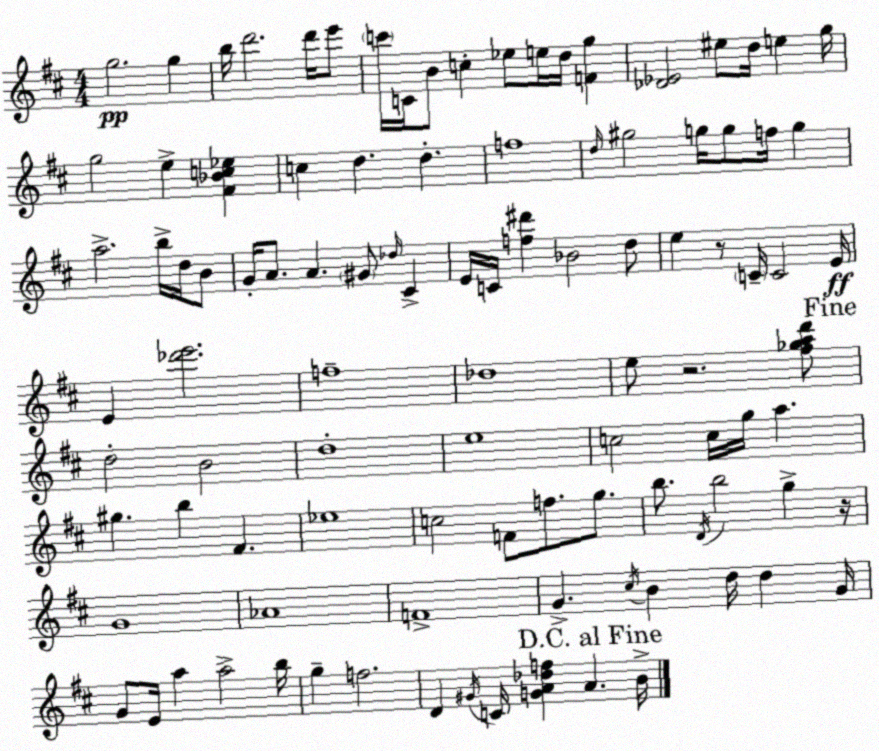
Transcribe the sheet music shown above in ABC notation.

X:1
T:
M:4/4
L:1/8
K:D
!pp!g6 g2 | b/2 d'6 d'/2 e' | =c'/2 =C/2 B .=c2 _e =e/2 d/2 [=Fg]2 | [_D_E]4 ^e =d/2 =e2 g/2 |
g4 !accent!e2 [F_B=c_e]2 | =c2 d3 .d3 | =f8 | {d/2} ^g4 =g/2 =g =f/2 =g2 |
!accent!a6 !accent!b/2 d/2 B | .G/2 A3/2 A3 ^G {_d/2} !accent!C2 | E/2 =C/2 [=f^d']2 _B4 =d | e2 z !tenuto!=C/2 =C4 !ff!E/2 |
E2 [_d'e']6 | !tenuto!=f8 | _d8 | e z6 [f_gad'] "^Fine"|
.d4 B4 | .d8 | e8 | =c4 =c/2 g/2 a3 |
^g3 b2 F3 | _e8 | =c4 =F =f3/2 g3/2 | b3/2 {/D/2} b4 !accent!g2 z/2 |
G8 | _A8 | !accent!=F8 | !accent!G3 {/c/2} B2 d/2 d2 G/2 |
G E/2 a2 !accent!a4 b/2 | !tenuto!g2 =f6 | D2 {/^G/2} =C/2 [=GA_d=f]2 A3 !accent!B/2 "^D.C. al Fine"|]